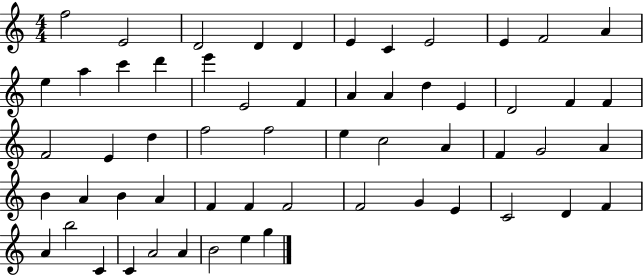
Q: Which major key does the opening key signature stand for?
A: C major